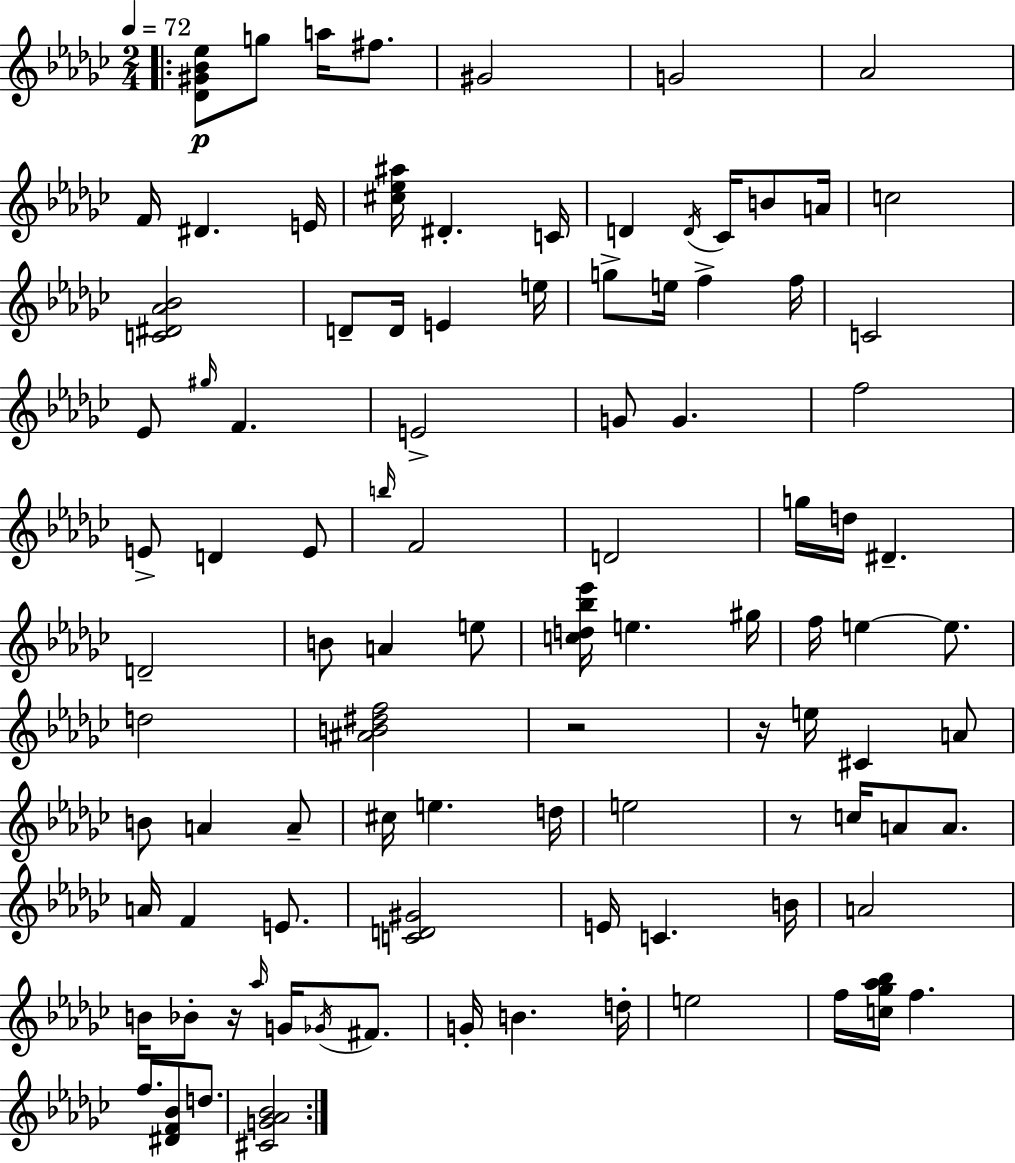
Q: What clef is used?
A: treble